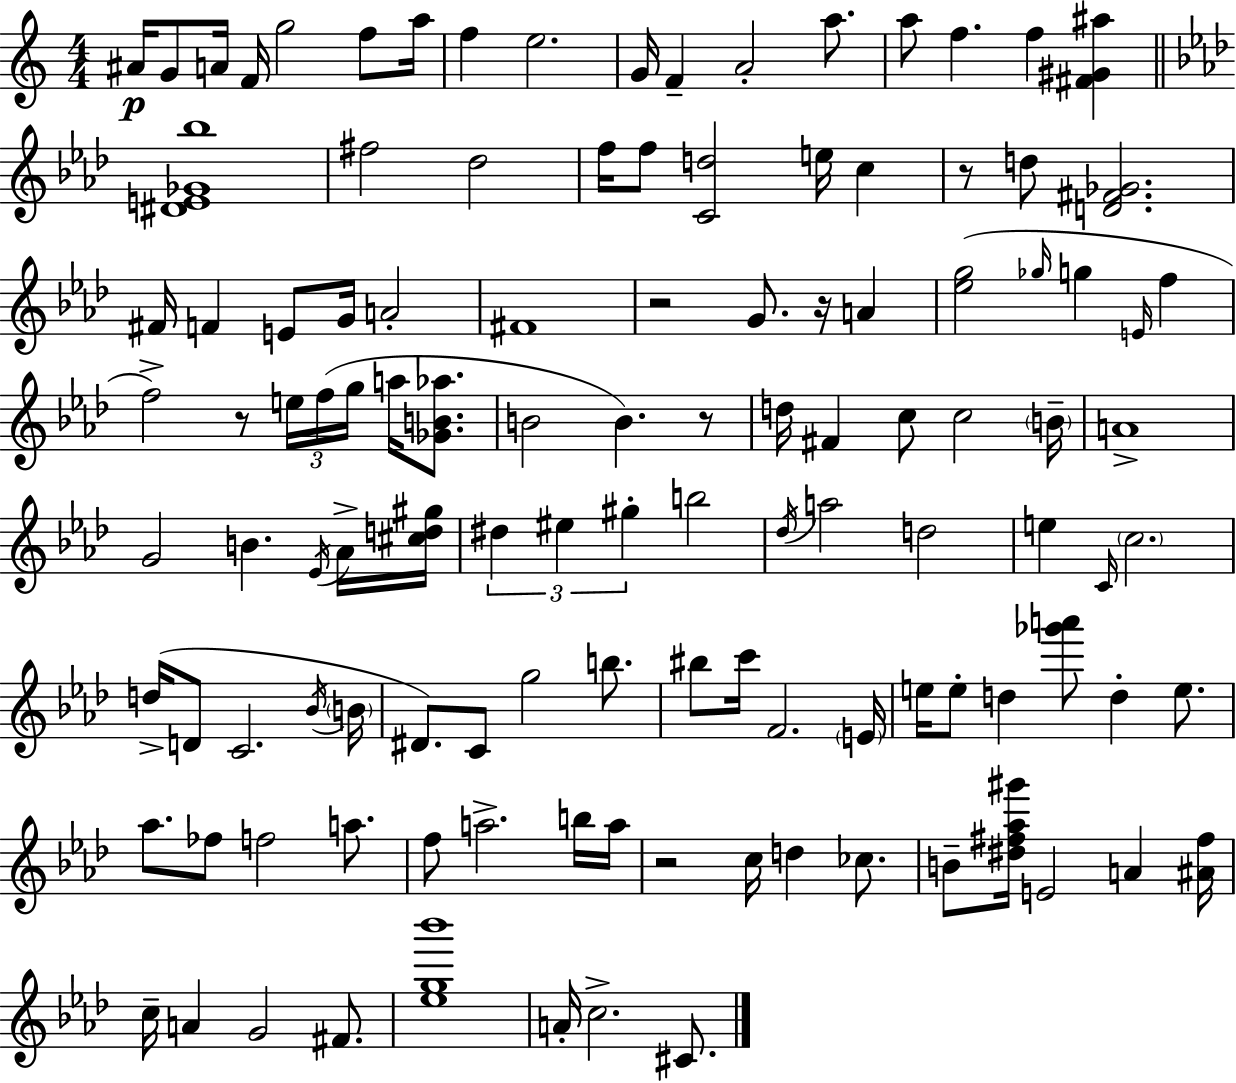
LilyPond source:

{
  \clef treble
  \numericTimeSignature
  \time 4/4
  \key a \minor
  ais'16\p g'8 a'16 f'16 g''2 f''8 a''16 | f''4 e''2. | g'16 f'4-- a'2-. a''8. | a''8 f''4. f''4 <fis' gis' ais''>4 | \break \bar "||" \break \key f \minor <dis' e' ges' bes''>1 | fis''2 des''2 | f''16 f''8 <c' d''>2 e''16 c''4 | r8 d''8 <d' fis' ges'>2. | \break fis'16 f'4 e'8 g'16 a'2-. | fis'1 | r2 g'8. r16 a'4 | <ees'' g''>2( \grace { ges''16 } g''4 \grace { e'16 } f''4 | \break f''2->) r8 \tuplet 3/2 { e''16 f''16( g''16 } a''16 <ges' b' aes''>8. | b'2 b'4.) r8 | d''16 fis'4 c''8 c''2 \parenthesize b'16-- | a'1-> | \break g'2 b'4. \acciaccatura { ees'16 } aes'16-> <cis'' d'' gis''>16 | \tuplet 3/2 { dis''4 eis''4 gis''4-. } b''2 | \acciaccatura { des''16 } a''2 d''2 | e''4 \grace { c'16 } \parenthesize c''2. | \break d''16->( d'8 c'2. \acciaccatura { bes'16 } \parenthesize b'16 | dis'8.) c'8 g''2 b''8. | bis''8 c'''16 f'2. \parenthesize e'16 | e''16 e''8-. d''4 <ges''' a'''>8 d''4-. e''8. | \break aes''8. fes''8 f''2 a''8. | f''8 a''2.-> b''16 a''16 | r2 c''16 d''4 ces''8. | b'8-- <dis'' fis'' aes'' gis'''>16 e'2 a'4 <ais' fis''>16 | \break c''16-- a'4 g'2 fis'8. | <ees'' g'' bes'''>1 | a'16-. c''2.-> cis'8. | \bar "|."
}